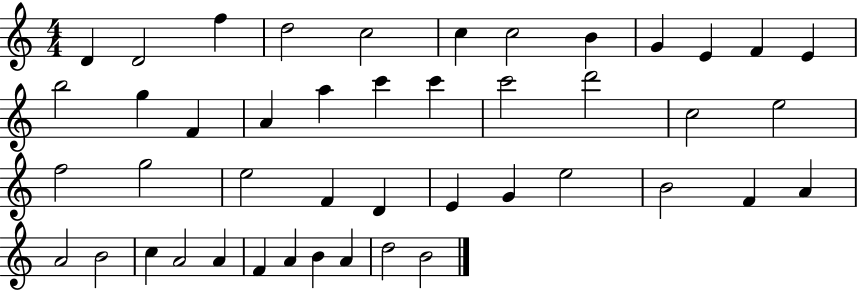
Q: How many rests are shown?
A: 0